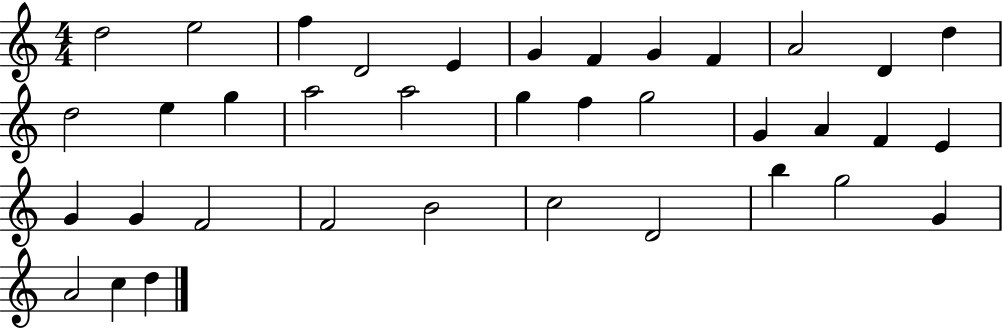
X:1
T:
M:4/4
L:1/8
K:C
d4 e4 | f2 D4 E2 | G2 F2 G2 F2 | A4 D2 d2 |
d4 e2 g2 | a4 a4 | g2 f2 g4 | G2 A2 F2 E2 |
G2 G2 F4 | F4 B4 | c4 D4 | b2 g4 G2 |
A4 c2 d2 |]